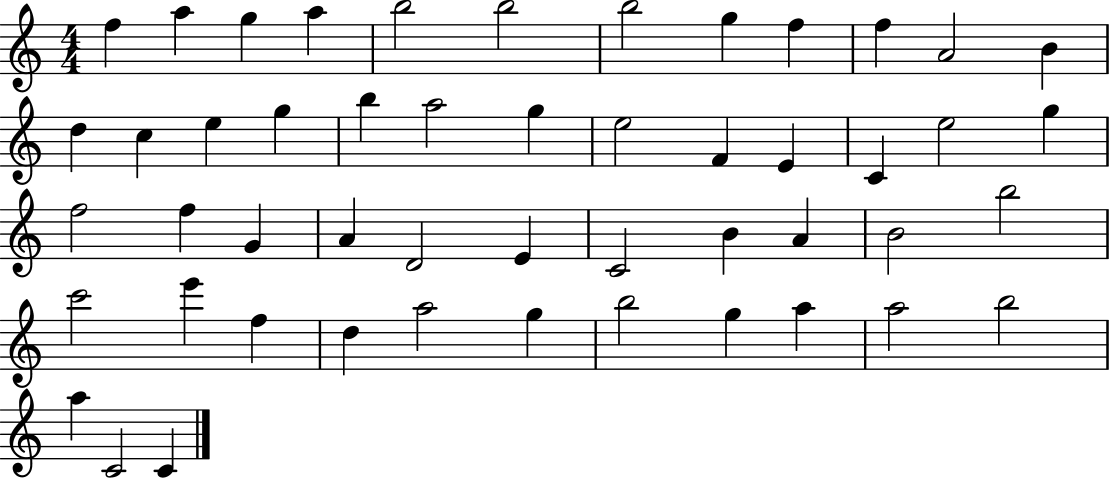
X:1
T:
M:4/4
L:1/8
K:C
f2 a2 g2 a2 | b4 b4 | b4 g2 f2 | f2 A4 B2 |
d2 c2 e2 g2 | b2 a4 g2 | e4 F2 E2 | C2 e4 g2 |
f4 f2 G2 | A2 D4 E2 | C4 B2 A2 | B4 b4 |
c'4 e'2 f2 | d2 a4 g2 | b4 g2 a2 | a4 b4 |
a2 C4 C2 |]